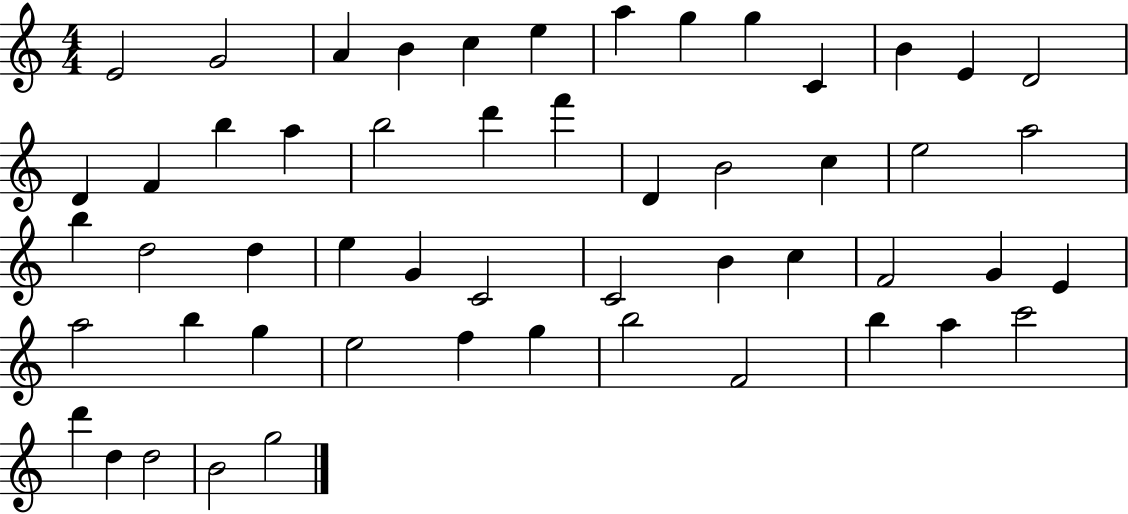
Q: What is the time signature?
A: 4/4